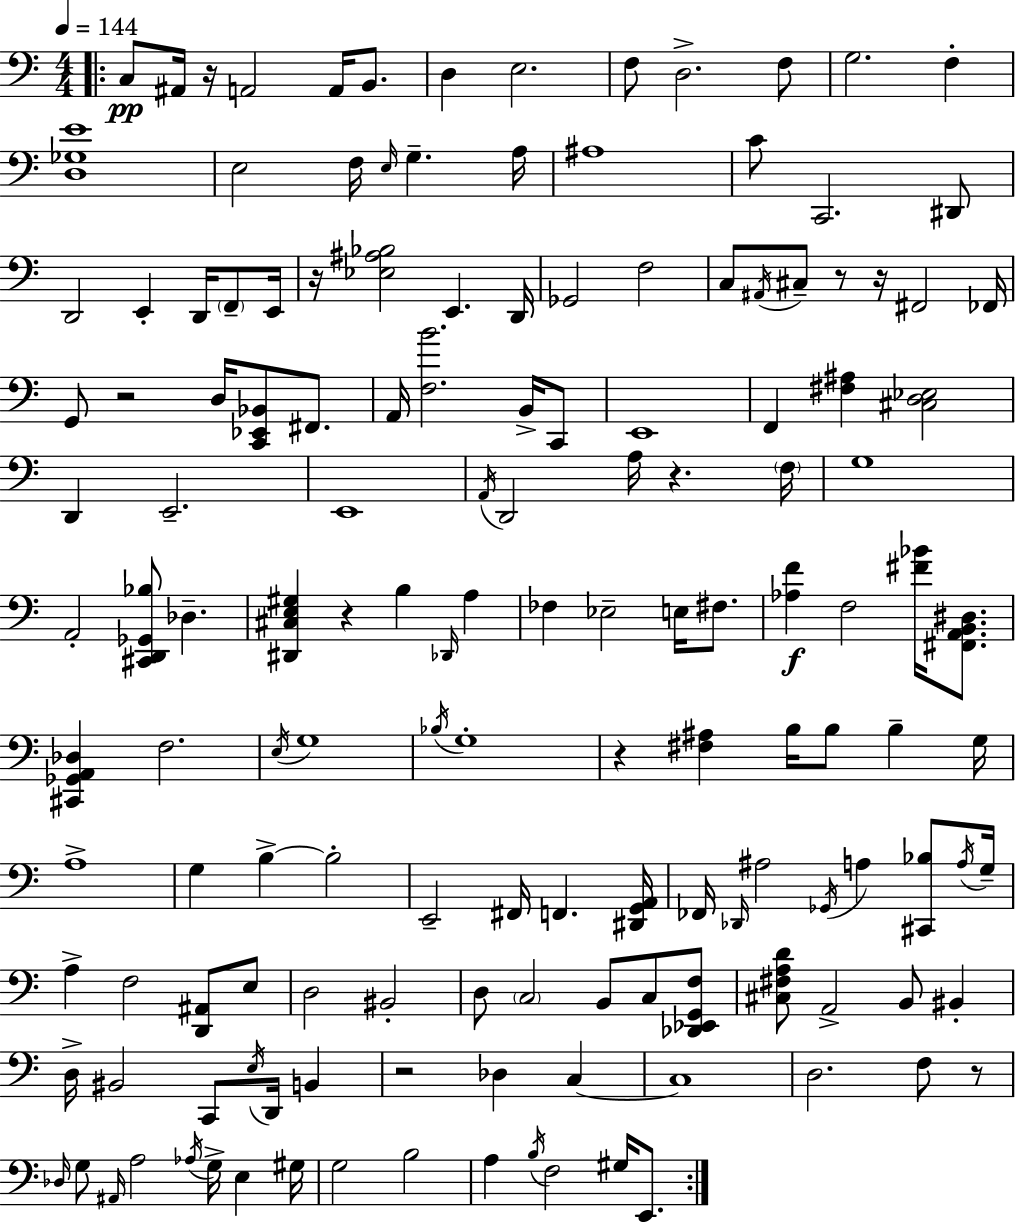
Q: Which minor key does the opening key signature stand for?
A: A minor